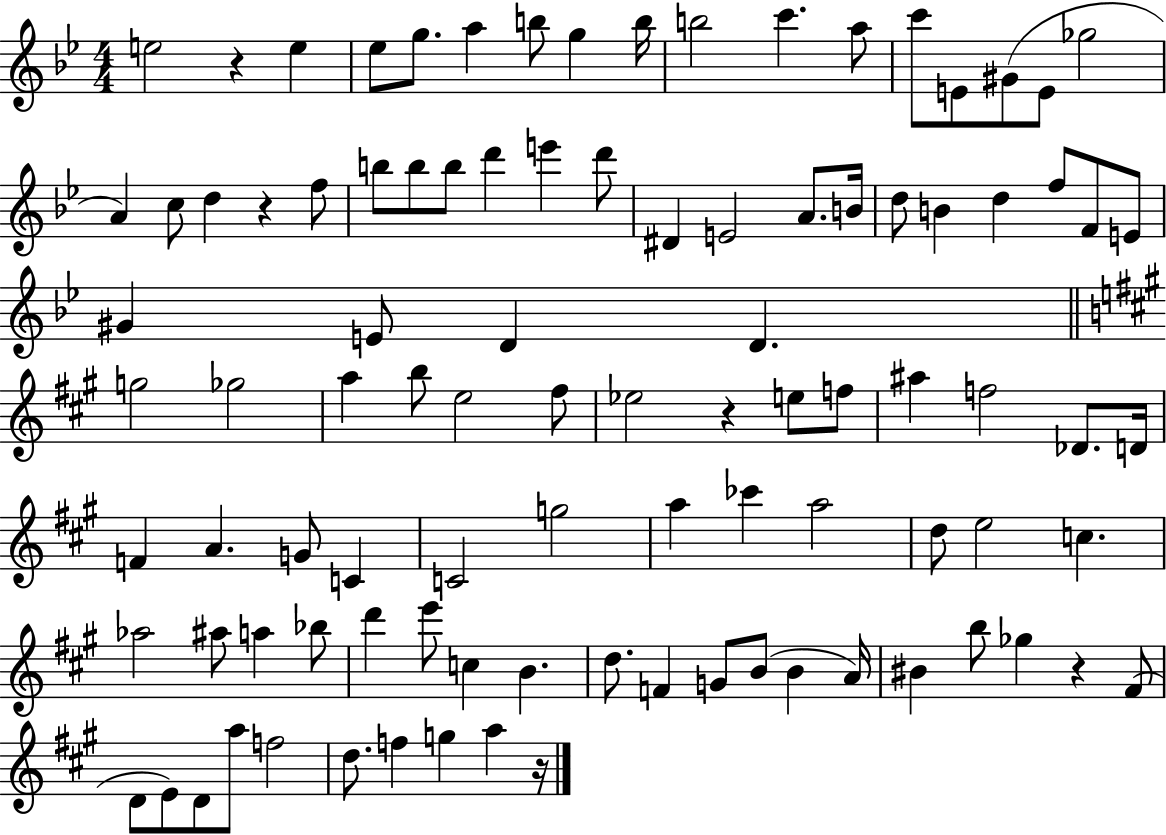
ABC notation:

X:1
T:
M:4/4
L:1/8
K:Bb
=e4 z2 =e2 | e g3/2 a2 =b g2 =b/2 | =b4 c'3 a | c' =E (^G =E _g4 |
A2) c d2 z2 f | =b =b =b d'2 =e'2 d' | ^D2 =E4 A3/2 =B/2 | d =B2 d2 f F =E |
^G2 =E D2 D3 ||
K:A
=g4 _g4 | a2 b e4 f | _e4 z2 =e =f | ^a2 =f4 _D3/2 =D/2 |
=F2 A3 =G =C2 | =C4 =g4 | a2 _c'2 a4 | d e4 =c3 |
_a4 ^a =a2 _b | d'2 e' =c2 B3 | d3/2 =F2 =G (B B2 A/2) | ^B2 =b _g2 z2 (F |
D E) D a =f4 | d3/2 =f2 =g2 a2 z/2 |]